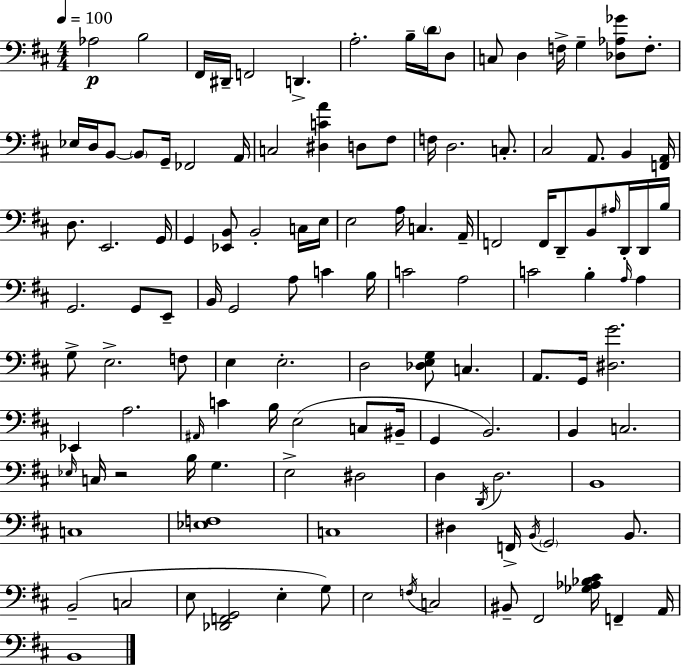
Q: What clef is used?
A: bass